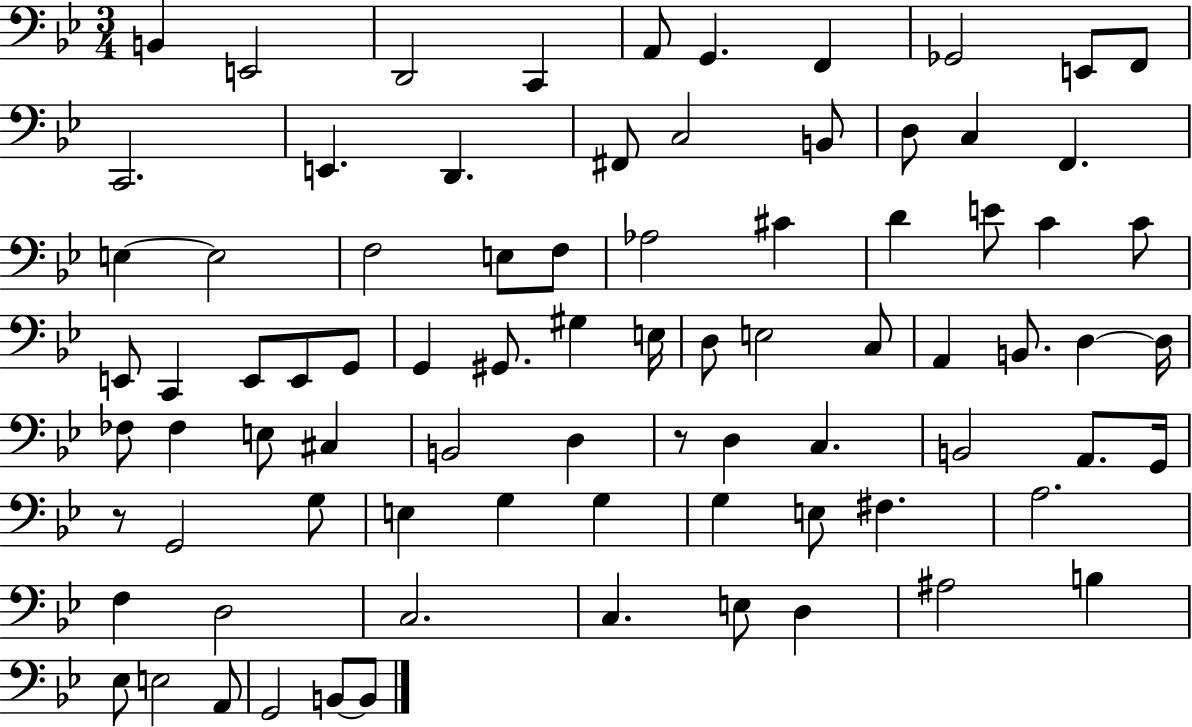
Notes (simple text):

B2/q E2/h D2/h C2/q A2/e G2/q. F2/q Gb2/h E2/e F2/e C2/h. E2/q. D2/q. F#2/e C3/h B2/e D3/e C3/q F2/q. E3/q E3/h F3/h E3/e F3/e Ab3/h C#4/q D4/q E4/e C4/q C4/e E2/e C2/q E2/e E2/e G2/e G2/q G#2/e. G#3/q E3/s D3/e E3/h C3/e A2/q B2/e. D3/q D3/s Fb3/e Fb3/q E3/e C#3/q B2/h D3/q R/e D3/q C3/q. B2/h A2/e. G2/s R/e G2/h G3/e E3/q G3/q G3/q G3/q E3/e F#3/q. A3/h. F3/q D3/h C3/h. C3/q. E3/e D3/q A#3/h B3/q Eb3/e E3/h A2/e G2/h B2/e B2/e